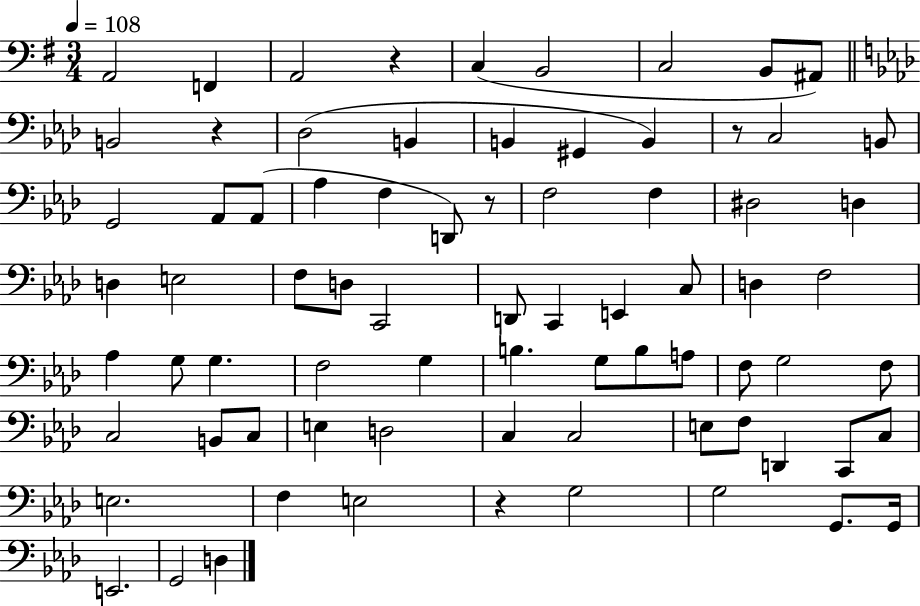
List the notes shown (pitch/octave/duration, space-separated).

A2/h F2/q A2/h R/q C3/q B2/h C3/h B2/e A#2/e B2/h R/q Db3/h B2/q B2/q G#2/q B2/q R/e C3/h B2/e G2/h Ab2/e Ab2/e Ab3/q F3/q D2/e R/e F3/h F3/q D#3/h D3/q D3/q E3/h F3/e D3/e C2/h D2/e C2/q E2/q C3/e D3/q F3/h Ab3/q G3/e G3/q. F3/h G3/q B3/q. G3/e B3/e A3/e F3/e G3/h F3/e C3/h B2/e C3/e E3/q D3/h C3/q C3/h E3/e F3/e D2/q C2/e C3/e E3/h. F3/q E3/h R/q G3/h G3/h G2/e. G2/s E2/h. G2/h D3/q